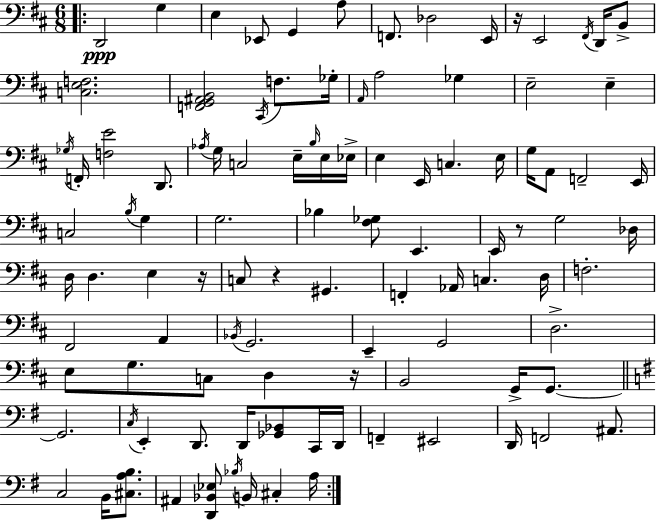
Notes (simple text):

D2/h G3/q E3/q Eb2/e G2/q A3/e F2/e. Db3/h E2/s R/s E2/h {F#2/s} D2/s B2/e [C3,E3,F3]/h. [F2,G2,A#2,B2]/h {C#2/s} F3/e. Gb3/s {A2/s} A3/h Gb3/q E3/h E3/q {Gb3/s} F2/s [F3,E4]/h D2/e. {Ab3/s} G3/s C3/h E3/s {B3/s} E3/s Eb3/s E3/q E2/s C3/q. E3/s G3/s A2/e F2/h E2/s C3/h {B3/s} G3/q G3/h. Bb3/q [F#3,Gb3]/e E2/q. E2/s R/e G3/h Db3/s D3/s D3/q. E3/q R/s C3/e R/q G#2/q. F2/q Ab2/s C3/q. D3/s F3/h. F#2/h A2/q {Bb2/s} G2/h. E2/q G2/h D3/h. E3/e G3/e. C3/e D3/q R/s B2/h G2/s G2/e. G2/h. {C3/s} E2/q D2/e. D2/s [Gb2,Bb2]/e C2/s D2/s F2/q E#2/h D2/s F2/h A#2/e. C3/h B2/s [C#3,A3,B3]/e. A#2/q [D2,Bb2,Eb3]/e {Bb3/s} B2/s C#3/q A3/s